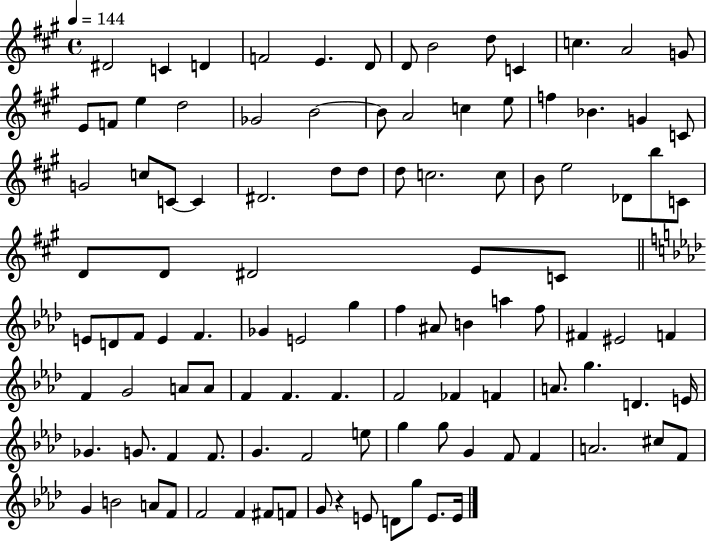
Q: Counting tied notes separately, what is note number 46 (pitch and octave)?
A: E4